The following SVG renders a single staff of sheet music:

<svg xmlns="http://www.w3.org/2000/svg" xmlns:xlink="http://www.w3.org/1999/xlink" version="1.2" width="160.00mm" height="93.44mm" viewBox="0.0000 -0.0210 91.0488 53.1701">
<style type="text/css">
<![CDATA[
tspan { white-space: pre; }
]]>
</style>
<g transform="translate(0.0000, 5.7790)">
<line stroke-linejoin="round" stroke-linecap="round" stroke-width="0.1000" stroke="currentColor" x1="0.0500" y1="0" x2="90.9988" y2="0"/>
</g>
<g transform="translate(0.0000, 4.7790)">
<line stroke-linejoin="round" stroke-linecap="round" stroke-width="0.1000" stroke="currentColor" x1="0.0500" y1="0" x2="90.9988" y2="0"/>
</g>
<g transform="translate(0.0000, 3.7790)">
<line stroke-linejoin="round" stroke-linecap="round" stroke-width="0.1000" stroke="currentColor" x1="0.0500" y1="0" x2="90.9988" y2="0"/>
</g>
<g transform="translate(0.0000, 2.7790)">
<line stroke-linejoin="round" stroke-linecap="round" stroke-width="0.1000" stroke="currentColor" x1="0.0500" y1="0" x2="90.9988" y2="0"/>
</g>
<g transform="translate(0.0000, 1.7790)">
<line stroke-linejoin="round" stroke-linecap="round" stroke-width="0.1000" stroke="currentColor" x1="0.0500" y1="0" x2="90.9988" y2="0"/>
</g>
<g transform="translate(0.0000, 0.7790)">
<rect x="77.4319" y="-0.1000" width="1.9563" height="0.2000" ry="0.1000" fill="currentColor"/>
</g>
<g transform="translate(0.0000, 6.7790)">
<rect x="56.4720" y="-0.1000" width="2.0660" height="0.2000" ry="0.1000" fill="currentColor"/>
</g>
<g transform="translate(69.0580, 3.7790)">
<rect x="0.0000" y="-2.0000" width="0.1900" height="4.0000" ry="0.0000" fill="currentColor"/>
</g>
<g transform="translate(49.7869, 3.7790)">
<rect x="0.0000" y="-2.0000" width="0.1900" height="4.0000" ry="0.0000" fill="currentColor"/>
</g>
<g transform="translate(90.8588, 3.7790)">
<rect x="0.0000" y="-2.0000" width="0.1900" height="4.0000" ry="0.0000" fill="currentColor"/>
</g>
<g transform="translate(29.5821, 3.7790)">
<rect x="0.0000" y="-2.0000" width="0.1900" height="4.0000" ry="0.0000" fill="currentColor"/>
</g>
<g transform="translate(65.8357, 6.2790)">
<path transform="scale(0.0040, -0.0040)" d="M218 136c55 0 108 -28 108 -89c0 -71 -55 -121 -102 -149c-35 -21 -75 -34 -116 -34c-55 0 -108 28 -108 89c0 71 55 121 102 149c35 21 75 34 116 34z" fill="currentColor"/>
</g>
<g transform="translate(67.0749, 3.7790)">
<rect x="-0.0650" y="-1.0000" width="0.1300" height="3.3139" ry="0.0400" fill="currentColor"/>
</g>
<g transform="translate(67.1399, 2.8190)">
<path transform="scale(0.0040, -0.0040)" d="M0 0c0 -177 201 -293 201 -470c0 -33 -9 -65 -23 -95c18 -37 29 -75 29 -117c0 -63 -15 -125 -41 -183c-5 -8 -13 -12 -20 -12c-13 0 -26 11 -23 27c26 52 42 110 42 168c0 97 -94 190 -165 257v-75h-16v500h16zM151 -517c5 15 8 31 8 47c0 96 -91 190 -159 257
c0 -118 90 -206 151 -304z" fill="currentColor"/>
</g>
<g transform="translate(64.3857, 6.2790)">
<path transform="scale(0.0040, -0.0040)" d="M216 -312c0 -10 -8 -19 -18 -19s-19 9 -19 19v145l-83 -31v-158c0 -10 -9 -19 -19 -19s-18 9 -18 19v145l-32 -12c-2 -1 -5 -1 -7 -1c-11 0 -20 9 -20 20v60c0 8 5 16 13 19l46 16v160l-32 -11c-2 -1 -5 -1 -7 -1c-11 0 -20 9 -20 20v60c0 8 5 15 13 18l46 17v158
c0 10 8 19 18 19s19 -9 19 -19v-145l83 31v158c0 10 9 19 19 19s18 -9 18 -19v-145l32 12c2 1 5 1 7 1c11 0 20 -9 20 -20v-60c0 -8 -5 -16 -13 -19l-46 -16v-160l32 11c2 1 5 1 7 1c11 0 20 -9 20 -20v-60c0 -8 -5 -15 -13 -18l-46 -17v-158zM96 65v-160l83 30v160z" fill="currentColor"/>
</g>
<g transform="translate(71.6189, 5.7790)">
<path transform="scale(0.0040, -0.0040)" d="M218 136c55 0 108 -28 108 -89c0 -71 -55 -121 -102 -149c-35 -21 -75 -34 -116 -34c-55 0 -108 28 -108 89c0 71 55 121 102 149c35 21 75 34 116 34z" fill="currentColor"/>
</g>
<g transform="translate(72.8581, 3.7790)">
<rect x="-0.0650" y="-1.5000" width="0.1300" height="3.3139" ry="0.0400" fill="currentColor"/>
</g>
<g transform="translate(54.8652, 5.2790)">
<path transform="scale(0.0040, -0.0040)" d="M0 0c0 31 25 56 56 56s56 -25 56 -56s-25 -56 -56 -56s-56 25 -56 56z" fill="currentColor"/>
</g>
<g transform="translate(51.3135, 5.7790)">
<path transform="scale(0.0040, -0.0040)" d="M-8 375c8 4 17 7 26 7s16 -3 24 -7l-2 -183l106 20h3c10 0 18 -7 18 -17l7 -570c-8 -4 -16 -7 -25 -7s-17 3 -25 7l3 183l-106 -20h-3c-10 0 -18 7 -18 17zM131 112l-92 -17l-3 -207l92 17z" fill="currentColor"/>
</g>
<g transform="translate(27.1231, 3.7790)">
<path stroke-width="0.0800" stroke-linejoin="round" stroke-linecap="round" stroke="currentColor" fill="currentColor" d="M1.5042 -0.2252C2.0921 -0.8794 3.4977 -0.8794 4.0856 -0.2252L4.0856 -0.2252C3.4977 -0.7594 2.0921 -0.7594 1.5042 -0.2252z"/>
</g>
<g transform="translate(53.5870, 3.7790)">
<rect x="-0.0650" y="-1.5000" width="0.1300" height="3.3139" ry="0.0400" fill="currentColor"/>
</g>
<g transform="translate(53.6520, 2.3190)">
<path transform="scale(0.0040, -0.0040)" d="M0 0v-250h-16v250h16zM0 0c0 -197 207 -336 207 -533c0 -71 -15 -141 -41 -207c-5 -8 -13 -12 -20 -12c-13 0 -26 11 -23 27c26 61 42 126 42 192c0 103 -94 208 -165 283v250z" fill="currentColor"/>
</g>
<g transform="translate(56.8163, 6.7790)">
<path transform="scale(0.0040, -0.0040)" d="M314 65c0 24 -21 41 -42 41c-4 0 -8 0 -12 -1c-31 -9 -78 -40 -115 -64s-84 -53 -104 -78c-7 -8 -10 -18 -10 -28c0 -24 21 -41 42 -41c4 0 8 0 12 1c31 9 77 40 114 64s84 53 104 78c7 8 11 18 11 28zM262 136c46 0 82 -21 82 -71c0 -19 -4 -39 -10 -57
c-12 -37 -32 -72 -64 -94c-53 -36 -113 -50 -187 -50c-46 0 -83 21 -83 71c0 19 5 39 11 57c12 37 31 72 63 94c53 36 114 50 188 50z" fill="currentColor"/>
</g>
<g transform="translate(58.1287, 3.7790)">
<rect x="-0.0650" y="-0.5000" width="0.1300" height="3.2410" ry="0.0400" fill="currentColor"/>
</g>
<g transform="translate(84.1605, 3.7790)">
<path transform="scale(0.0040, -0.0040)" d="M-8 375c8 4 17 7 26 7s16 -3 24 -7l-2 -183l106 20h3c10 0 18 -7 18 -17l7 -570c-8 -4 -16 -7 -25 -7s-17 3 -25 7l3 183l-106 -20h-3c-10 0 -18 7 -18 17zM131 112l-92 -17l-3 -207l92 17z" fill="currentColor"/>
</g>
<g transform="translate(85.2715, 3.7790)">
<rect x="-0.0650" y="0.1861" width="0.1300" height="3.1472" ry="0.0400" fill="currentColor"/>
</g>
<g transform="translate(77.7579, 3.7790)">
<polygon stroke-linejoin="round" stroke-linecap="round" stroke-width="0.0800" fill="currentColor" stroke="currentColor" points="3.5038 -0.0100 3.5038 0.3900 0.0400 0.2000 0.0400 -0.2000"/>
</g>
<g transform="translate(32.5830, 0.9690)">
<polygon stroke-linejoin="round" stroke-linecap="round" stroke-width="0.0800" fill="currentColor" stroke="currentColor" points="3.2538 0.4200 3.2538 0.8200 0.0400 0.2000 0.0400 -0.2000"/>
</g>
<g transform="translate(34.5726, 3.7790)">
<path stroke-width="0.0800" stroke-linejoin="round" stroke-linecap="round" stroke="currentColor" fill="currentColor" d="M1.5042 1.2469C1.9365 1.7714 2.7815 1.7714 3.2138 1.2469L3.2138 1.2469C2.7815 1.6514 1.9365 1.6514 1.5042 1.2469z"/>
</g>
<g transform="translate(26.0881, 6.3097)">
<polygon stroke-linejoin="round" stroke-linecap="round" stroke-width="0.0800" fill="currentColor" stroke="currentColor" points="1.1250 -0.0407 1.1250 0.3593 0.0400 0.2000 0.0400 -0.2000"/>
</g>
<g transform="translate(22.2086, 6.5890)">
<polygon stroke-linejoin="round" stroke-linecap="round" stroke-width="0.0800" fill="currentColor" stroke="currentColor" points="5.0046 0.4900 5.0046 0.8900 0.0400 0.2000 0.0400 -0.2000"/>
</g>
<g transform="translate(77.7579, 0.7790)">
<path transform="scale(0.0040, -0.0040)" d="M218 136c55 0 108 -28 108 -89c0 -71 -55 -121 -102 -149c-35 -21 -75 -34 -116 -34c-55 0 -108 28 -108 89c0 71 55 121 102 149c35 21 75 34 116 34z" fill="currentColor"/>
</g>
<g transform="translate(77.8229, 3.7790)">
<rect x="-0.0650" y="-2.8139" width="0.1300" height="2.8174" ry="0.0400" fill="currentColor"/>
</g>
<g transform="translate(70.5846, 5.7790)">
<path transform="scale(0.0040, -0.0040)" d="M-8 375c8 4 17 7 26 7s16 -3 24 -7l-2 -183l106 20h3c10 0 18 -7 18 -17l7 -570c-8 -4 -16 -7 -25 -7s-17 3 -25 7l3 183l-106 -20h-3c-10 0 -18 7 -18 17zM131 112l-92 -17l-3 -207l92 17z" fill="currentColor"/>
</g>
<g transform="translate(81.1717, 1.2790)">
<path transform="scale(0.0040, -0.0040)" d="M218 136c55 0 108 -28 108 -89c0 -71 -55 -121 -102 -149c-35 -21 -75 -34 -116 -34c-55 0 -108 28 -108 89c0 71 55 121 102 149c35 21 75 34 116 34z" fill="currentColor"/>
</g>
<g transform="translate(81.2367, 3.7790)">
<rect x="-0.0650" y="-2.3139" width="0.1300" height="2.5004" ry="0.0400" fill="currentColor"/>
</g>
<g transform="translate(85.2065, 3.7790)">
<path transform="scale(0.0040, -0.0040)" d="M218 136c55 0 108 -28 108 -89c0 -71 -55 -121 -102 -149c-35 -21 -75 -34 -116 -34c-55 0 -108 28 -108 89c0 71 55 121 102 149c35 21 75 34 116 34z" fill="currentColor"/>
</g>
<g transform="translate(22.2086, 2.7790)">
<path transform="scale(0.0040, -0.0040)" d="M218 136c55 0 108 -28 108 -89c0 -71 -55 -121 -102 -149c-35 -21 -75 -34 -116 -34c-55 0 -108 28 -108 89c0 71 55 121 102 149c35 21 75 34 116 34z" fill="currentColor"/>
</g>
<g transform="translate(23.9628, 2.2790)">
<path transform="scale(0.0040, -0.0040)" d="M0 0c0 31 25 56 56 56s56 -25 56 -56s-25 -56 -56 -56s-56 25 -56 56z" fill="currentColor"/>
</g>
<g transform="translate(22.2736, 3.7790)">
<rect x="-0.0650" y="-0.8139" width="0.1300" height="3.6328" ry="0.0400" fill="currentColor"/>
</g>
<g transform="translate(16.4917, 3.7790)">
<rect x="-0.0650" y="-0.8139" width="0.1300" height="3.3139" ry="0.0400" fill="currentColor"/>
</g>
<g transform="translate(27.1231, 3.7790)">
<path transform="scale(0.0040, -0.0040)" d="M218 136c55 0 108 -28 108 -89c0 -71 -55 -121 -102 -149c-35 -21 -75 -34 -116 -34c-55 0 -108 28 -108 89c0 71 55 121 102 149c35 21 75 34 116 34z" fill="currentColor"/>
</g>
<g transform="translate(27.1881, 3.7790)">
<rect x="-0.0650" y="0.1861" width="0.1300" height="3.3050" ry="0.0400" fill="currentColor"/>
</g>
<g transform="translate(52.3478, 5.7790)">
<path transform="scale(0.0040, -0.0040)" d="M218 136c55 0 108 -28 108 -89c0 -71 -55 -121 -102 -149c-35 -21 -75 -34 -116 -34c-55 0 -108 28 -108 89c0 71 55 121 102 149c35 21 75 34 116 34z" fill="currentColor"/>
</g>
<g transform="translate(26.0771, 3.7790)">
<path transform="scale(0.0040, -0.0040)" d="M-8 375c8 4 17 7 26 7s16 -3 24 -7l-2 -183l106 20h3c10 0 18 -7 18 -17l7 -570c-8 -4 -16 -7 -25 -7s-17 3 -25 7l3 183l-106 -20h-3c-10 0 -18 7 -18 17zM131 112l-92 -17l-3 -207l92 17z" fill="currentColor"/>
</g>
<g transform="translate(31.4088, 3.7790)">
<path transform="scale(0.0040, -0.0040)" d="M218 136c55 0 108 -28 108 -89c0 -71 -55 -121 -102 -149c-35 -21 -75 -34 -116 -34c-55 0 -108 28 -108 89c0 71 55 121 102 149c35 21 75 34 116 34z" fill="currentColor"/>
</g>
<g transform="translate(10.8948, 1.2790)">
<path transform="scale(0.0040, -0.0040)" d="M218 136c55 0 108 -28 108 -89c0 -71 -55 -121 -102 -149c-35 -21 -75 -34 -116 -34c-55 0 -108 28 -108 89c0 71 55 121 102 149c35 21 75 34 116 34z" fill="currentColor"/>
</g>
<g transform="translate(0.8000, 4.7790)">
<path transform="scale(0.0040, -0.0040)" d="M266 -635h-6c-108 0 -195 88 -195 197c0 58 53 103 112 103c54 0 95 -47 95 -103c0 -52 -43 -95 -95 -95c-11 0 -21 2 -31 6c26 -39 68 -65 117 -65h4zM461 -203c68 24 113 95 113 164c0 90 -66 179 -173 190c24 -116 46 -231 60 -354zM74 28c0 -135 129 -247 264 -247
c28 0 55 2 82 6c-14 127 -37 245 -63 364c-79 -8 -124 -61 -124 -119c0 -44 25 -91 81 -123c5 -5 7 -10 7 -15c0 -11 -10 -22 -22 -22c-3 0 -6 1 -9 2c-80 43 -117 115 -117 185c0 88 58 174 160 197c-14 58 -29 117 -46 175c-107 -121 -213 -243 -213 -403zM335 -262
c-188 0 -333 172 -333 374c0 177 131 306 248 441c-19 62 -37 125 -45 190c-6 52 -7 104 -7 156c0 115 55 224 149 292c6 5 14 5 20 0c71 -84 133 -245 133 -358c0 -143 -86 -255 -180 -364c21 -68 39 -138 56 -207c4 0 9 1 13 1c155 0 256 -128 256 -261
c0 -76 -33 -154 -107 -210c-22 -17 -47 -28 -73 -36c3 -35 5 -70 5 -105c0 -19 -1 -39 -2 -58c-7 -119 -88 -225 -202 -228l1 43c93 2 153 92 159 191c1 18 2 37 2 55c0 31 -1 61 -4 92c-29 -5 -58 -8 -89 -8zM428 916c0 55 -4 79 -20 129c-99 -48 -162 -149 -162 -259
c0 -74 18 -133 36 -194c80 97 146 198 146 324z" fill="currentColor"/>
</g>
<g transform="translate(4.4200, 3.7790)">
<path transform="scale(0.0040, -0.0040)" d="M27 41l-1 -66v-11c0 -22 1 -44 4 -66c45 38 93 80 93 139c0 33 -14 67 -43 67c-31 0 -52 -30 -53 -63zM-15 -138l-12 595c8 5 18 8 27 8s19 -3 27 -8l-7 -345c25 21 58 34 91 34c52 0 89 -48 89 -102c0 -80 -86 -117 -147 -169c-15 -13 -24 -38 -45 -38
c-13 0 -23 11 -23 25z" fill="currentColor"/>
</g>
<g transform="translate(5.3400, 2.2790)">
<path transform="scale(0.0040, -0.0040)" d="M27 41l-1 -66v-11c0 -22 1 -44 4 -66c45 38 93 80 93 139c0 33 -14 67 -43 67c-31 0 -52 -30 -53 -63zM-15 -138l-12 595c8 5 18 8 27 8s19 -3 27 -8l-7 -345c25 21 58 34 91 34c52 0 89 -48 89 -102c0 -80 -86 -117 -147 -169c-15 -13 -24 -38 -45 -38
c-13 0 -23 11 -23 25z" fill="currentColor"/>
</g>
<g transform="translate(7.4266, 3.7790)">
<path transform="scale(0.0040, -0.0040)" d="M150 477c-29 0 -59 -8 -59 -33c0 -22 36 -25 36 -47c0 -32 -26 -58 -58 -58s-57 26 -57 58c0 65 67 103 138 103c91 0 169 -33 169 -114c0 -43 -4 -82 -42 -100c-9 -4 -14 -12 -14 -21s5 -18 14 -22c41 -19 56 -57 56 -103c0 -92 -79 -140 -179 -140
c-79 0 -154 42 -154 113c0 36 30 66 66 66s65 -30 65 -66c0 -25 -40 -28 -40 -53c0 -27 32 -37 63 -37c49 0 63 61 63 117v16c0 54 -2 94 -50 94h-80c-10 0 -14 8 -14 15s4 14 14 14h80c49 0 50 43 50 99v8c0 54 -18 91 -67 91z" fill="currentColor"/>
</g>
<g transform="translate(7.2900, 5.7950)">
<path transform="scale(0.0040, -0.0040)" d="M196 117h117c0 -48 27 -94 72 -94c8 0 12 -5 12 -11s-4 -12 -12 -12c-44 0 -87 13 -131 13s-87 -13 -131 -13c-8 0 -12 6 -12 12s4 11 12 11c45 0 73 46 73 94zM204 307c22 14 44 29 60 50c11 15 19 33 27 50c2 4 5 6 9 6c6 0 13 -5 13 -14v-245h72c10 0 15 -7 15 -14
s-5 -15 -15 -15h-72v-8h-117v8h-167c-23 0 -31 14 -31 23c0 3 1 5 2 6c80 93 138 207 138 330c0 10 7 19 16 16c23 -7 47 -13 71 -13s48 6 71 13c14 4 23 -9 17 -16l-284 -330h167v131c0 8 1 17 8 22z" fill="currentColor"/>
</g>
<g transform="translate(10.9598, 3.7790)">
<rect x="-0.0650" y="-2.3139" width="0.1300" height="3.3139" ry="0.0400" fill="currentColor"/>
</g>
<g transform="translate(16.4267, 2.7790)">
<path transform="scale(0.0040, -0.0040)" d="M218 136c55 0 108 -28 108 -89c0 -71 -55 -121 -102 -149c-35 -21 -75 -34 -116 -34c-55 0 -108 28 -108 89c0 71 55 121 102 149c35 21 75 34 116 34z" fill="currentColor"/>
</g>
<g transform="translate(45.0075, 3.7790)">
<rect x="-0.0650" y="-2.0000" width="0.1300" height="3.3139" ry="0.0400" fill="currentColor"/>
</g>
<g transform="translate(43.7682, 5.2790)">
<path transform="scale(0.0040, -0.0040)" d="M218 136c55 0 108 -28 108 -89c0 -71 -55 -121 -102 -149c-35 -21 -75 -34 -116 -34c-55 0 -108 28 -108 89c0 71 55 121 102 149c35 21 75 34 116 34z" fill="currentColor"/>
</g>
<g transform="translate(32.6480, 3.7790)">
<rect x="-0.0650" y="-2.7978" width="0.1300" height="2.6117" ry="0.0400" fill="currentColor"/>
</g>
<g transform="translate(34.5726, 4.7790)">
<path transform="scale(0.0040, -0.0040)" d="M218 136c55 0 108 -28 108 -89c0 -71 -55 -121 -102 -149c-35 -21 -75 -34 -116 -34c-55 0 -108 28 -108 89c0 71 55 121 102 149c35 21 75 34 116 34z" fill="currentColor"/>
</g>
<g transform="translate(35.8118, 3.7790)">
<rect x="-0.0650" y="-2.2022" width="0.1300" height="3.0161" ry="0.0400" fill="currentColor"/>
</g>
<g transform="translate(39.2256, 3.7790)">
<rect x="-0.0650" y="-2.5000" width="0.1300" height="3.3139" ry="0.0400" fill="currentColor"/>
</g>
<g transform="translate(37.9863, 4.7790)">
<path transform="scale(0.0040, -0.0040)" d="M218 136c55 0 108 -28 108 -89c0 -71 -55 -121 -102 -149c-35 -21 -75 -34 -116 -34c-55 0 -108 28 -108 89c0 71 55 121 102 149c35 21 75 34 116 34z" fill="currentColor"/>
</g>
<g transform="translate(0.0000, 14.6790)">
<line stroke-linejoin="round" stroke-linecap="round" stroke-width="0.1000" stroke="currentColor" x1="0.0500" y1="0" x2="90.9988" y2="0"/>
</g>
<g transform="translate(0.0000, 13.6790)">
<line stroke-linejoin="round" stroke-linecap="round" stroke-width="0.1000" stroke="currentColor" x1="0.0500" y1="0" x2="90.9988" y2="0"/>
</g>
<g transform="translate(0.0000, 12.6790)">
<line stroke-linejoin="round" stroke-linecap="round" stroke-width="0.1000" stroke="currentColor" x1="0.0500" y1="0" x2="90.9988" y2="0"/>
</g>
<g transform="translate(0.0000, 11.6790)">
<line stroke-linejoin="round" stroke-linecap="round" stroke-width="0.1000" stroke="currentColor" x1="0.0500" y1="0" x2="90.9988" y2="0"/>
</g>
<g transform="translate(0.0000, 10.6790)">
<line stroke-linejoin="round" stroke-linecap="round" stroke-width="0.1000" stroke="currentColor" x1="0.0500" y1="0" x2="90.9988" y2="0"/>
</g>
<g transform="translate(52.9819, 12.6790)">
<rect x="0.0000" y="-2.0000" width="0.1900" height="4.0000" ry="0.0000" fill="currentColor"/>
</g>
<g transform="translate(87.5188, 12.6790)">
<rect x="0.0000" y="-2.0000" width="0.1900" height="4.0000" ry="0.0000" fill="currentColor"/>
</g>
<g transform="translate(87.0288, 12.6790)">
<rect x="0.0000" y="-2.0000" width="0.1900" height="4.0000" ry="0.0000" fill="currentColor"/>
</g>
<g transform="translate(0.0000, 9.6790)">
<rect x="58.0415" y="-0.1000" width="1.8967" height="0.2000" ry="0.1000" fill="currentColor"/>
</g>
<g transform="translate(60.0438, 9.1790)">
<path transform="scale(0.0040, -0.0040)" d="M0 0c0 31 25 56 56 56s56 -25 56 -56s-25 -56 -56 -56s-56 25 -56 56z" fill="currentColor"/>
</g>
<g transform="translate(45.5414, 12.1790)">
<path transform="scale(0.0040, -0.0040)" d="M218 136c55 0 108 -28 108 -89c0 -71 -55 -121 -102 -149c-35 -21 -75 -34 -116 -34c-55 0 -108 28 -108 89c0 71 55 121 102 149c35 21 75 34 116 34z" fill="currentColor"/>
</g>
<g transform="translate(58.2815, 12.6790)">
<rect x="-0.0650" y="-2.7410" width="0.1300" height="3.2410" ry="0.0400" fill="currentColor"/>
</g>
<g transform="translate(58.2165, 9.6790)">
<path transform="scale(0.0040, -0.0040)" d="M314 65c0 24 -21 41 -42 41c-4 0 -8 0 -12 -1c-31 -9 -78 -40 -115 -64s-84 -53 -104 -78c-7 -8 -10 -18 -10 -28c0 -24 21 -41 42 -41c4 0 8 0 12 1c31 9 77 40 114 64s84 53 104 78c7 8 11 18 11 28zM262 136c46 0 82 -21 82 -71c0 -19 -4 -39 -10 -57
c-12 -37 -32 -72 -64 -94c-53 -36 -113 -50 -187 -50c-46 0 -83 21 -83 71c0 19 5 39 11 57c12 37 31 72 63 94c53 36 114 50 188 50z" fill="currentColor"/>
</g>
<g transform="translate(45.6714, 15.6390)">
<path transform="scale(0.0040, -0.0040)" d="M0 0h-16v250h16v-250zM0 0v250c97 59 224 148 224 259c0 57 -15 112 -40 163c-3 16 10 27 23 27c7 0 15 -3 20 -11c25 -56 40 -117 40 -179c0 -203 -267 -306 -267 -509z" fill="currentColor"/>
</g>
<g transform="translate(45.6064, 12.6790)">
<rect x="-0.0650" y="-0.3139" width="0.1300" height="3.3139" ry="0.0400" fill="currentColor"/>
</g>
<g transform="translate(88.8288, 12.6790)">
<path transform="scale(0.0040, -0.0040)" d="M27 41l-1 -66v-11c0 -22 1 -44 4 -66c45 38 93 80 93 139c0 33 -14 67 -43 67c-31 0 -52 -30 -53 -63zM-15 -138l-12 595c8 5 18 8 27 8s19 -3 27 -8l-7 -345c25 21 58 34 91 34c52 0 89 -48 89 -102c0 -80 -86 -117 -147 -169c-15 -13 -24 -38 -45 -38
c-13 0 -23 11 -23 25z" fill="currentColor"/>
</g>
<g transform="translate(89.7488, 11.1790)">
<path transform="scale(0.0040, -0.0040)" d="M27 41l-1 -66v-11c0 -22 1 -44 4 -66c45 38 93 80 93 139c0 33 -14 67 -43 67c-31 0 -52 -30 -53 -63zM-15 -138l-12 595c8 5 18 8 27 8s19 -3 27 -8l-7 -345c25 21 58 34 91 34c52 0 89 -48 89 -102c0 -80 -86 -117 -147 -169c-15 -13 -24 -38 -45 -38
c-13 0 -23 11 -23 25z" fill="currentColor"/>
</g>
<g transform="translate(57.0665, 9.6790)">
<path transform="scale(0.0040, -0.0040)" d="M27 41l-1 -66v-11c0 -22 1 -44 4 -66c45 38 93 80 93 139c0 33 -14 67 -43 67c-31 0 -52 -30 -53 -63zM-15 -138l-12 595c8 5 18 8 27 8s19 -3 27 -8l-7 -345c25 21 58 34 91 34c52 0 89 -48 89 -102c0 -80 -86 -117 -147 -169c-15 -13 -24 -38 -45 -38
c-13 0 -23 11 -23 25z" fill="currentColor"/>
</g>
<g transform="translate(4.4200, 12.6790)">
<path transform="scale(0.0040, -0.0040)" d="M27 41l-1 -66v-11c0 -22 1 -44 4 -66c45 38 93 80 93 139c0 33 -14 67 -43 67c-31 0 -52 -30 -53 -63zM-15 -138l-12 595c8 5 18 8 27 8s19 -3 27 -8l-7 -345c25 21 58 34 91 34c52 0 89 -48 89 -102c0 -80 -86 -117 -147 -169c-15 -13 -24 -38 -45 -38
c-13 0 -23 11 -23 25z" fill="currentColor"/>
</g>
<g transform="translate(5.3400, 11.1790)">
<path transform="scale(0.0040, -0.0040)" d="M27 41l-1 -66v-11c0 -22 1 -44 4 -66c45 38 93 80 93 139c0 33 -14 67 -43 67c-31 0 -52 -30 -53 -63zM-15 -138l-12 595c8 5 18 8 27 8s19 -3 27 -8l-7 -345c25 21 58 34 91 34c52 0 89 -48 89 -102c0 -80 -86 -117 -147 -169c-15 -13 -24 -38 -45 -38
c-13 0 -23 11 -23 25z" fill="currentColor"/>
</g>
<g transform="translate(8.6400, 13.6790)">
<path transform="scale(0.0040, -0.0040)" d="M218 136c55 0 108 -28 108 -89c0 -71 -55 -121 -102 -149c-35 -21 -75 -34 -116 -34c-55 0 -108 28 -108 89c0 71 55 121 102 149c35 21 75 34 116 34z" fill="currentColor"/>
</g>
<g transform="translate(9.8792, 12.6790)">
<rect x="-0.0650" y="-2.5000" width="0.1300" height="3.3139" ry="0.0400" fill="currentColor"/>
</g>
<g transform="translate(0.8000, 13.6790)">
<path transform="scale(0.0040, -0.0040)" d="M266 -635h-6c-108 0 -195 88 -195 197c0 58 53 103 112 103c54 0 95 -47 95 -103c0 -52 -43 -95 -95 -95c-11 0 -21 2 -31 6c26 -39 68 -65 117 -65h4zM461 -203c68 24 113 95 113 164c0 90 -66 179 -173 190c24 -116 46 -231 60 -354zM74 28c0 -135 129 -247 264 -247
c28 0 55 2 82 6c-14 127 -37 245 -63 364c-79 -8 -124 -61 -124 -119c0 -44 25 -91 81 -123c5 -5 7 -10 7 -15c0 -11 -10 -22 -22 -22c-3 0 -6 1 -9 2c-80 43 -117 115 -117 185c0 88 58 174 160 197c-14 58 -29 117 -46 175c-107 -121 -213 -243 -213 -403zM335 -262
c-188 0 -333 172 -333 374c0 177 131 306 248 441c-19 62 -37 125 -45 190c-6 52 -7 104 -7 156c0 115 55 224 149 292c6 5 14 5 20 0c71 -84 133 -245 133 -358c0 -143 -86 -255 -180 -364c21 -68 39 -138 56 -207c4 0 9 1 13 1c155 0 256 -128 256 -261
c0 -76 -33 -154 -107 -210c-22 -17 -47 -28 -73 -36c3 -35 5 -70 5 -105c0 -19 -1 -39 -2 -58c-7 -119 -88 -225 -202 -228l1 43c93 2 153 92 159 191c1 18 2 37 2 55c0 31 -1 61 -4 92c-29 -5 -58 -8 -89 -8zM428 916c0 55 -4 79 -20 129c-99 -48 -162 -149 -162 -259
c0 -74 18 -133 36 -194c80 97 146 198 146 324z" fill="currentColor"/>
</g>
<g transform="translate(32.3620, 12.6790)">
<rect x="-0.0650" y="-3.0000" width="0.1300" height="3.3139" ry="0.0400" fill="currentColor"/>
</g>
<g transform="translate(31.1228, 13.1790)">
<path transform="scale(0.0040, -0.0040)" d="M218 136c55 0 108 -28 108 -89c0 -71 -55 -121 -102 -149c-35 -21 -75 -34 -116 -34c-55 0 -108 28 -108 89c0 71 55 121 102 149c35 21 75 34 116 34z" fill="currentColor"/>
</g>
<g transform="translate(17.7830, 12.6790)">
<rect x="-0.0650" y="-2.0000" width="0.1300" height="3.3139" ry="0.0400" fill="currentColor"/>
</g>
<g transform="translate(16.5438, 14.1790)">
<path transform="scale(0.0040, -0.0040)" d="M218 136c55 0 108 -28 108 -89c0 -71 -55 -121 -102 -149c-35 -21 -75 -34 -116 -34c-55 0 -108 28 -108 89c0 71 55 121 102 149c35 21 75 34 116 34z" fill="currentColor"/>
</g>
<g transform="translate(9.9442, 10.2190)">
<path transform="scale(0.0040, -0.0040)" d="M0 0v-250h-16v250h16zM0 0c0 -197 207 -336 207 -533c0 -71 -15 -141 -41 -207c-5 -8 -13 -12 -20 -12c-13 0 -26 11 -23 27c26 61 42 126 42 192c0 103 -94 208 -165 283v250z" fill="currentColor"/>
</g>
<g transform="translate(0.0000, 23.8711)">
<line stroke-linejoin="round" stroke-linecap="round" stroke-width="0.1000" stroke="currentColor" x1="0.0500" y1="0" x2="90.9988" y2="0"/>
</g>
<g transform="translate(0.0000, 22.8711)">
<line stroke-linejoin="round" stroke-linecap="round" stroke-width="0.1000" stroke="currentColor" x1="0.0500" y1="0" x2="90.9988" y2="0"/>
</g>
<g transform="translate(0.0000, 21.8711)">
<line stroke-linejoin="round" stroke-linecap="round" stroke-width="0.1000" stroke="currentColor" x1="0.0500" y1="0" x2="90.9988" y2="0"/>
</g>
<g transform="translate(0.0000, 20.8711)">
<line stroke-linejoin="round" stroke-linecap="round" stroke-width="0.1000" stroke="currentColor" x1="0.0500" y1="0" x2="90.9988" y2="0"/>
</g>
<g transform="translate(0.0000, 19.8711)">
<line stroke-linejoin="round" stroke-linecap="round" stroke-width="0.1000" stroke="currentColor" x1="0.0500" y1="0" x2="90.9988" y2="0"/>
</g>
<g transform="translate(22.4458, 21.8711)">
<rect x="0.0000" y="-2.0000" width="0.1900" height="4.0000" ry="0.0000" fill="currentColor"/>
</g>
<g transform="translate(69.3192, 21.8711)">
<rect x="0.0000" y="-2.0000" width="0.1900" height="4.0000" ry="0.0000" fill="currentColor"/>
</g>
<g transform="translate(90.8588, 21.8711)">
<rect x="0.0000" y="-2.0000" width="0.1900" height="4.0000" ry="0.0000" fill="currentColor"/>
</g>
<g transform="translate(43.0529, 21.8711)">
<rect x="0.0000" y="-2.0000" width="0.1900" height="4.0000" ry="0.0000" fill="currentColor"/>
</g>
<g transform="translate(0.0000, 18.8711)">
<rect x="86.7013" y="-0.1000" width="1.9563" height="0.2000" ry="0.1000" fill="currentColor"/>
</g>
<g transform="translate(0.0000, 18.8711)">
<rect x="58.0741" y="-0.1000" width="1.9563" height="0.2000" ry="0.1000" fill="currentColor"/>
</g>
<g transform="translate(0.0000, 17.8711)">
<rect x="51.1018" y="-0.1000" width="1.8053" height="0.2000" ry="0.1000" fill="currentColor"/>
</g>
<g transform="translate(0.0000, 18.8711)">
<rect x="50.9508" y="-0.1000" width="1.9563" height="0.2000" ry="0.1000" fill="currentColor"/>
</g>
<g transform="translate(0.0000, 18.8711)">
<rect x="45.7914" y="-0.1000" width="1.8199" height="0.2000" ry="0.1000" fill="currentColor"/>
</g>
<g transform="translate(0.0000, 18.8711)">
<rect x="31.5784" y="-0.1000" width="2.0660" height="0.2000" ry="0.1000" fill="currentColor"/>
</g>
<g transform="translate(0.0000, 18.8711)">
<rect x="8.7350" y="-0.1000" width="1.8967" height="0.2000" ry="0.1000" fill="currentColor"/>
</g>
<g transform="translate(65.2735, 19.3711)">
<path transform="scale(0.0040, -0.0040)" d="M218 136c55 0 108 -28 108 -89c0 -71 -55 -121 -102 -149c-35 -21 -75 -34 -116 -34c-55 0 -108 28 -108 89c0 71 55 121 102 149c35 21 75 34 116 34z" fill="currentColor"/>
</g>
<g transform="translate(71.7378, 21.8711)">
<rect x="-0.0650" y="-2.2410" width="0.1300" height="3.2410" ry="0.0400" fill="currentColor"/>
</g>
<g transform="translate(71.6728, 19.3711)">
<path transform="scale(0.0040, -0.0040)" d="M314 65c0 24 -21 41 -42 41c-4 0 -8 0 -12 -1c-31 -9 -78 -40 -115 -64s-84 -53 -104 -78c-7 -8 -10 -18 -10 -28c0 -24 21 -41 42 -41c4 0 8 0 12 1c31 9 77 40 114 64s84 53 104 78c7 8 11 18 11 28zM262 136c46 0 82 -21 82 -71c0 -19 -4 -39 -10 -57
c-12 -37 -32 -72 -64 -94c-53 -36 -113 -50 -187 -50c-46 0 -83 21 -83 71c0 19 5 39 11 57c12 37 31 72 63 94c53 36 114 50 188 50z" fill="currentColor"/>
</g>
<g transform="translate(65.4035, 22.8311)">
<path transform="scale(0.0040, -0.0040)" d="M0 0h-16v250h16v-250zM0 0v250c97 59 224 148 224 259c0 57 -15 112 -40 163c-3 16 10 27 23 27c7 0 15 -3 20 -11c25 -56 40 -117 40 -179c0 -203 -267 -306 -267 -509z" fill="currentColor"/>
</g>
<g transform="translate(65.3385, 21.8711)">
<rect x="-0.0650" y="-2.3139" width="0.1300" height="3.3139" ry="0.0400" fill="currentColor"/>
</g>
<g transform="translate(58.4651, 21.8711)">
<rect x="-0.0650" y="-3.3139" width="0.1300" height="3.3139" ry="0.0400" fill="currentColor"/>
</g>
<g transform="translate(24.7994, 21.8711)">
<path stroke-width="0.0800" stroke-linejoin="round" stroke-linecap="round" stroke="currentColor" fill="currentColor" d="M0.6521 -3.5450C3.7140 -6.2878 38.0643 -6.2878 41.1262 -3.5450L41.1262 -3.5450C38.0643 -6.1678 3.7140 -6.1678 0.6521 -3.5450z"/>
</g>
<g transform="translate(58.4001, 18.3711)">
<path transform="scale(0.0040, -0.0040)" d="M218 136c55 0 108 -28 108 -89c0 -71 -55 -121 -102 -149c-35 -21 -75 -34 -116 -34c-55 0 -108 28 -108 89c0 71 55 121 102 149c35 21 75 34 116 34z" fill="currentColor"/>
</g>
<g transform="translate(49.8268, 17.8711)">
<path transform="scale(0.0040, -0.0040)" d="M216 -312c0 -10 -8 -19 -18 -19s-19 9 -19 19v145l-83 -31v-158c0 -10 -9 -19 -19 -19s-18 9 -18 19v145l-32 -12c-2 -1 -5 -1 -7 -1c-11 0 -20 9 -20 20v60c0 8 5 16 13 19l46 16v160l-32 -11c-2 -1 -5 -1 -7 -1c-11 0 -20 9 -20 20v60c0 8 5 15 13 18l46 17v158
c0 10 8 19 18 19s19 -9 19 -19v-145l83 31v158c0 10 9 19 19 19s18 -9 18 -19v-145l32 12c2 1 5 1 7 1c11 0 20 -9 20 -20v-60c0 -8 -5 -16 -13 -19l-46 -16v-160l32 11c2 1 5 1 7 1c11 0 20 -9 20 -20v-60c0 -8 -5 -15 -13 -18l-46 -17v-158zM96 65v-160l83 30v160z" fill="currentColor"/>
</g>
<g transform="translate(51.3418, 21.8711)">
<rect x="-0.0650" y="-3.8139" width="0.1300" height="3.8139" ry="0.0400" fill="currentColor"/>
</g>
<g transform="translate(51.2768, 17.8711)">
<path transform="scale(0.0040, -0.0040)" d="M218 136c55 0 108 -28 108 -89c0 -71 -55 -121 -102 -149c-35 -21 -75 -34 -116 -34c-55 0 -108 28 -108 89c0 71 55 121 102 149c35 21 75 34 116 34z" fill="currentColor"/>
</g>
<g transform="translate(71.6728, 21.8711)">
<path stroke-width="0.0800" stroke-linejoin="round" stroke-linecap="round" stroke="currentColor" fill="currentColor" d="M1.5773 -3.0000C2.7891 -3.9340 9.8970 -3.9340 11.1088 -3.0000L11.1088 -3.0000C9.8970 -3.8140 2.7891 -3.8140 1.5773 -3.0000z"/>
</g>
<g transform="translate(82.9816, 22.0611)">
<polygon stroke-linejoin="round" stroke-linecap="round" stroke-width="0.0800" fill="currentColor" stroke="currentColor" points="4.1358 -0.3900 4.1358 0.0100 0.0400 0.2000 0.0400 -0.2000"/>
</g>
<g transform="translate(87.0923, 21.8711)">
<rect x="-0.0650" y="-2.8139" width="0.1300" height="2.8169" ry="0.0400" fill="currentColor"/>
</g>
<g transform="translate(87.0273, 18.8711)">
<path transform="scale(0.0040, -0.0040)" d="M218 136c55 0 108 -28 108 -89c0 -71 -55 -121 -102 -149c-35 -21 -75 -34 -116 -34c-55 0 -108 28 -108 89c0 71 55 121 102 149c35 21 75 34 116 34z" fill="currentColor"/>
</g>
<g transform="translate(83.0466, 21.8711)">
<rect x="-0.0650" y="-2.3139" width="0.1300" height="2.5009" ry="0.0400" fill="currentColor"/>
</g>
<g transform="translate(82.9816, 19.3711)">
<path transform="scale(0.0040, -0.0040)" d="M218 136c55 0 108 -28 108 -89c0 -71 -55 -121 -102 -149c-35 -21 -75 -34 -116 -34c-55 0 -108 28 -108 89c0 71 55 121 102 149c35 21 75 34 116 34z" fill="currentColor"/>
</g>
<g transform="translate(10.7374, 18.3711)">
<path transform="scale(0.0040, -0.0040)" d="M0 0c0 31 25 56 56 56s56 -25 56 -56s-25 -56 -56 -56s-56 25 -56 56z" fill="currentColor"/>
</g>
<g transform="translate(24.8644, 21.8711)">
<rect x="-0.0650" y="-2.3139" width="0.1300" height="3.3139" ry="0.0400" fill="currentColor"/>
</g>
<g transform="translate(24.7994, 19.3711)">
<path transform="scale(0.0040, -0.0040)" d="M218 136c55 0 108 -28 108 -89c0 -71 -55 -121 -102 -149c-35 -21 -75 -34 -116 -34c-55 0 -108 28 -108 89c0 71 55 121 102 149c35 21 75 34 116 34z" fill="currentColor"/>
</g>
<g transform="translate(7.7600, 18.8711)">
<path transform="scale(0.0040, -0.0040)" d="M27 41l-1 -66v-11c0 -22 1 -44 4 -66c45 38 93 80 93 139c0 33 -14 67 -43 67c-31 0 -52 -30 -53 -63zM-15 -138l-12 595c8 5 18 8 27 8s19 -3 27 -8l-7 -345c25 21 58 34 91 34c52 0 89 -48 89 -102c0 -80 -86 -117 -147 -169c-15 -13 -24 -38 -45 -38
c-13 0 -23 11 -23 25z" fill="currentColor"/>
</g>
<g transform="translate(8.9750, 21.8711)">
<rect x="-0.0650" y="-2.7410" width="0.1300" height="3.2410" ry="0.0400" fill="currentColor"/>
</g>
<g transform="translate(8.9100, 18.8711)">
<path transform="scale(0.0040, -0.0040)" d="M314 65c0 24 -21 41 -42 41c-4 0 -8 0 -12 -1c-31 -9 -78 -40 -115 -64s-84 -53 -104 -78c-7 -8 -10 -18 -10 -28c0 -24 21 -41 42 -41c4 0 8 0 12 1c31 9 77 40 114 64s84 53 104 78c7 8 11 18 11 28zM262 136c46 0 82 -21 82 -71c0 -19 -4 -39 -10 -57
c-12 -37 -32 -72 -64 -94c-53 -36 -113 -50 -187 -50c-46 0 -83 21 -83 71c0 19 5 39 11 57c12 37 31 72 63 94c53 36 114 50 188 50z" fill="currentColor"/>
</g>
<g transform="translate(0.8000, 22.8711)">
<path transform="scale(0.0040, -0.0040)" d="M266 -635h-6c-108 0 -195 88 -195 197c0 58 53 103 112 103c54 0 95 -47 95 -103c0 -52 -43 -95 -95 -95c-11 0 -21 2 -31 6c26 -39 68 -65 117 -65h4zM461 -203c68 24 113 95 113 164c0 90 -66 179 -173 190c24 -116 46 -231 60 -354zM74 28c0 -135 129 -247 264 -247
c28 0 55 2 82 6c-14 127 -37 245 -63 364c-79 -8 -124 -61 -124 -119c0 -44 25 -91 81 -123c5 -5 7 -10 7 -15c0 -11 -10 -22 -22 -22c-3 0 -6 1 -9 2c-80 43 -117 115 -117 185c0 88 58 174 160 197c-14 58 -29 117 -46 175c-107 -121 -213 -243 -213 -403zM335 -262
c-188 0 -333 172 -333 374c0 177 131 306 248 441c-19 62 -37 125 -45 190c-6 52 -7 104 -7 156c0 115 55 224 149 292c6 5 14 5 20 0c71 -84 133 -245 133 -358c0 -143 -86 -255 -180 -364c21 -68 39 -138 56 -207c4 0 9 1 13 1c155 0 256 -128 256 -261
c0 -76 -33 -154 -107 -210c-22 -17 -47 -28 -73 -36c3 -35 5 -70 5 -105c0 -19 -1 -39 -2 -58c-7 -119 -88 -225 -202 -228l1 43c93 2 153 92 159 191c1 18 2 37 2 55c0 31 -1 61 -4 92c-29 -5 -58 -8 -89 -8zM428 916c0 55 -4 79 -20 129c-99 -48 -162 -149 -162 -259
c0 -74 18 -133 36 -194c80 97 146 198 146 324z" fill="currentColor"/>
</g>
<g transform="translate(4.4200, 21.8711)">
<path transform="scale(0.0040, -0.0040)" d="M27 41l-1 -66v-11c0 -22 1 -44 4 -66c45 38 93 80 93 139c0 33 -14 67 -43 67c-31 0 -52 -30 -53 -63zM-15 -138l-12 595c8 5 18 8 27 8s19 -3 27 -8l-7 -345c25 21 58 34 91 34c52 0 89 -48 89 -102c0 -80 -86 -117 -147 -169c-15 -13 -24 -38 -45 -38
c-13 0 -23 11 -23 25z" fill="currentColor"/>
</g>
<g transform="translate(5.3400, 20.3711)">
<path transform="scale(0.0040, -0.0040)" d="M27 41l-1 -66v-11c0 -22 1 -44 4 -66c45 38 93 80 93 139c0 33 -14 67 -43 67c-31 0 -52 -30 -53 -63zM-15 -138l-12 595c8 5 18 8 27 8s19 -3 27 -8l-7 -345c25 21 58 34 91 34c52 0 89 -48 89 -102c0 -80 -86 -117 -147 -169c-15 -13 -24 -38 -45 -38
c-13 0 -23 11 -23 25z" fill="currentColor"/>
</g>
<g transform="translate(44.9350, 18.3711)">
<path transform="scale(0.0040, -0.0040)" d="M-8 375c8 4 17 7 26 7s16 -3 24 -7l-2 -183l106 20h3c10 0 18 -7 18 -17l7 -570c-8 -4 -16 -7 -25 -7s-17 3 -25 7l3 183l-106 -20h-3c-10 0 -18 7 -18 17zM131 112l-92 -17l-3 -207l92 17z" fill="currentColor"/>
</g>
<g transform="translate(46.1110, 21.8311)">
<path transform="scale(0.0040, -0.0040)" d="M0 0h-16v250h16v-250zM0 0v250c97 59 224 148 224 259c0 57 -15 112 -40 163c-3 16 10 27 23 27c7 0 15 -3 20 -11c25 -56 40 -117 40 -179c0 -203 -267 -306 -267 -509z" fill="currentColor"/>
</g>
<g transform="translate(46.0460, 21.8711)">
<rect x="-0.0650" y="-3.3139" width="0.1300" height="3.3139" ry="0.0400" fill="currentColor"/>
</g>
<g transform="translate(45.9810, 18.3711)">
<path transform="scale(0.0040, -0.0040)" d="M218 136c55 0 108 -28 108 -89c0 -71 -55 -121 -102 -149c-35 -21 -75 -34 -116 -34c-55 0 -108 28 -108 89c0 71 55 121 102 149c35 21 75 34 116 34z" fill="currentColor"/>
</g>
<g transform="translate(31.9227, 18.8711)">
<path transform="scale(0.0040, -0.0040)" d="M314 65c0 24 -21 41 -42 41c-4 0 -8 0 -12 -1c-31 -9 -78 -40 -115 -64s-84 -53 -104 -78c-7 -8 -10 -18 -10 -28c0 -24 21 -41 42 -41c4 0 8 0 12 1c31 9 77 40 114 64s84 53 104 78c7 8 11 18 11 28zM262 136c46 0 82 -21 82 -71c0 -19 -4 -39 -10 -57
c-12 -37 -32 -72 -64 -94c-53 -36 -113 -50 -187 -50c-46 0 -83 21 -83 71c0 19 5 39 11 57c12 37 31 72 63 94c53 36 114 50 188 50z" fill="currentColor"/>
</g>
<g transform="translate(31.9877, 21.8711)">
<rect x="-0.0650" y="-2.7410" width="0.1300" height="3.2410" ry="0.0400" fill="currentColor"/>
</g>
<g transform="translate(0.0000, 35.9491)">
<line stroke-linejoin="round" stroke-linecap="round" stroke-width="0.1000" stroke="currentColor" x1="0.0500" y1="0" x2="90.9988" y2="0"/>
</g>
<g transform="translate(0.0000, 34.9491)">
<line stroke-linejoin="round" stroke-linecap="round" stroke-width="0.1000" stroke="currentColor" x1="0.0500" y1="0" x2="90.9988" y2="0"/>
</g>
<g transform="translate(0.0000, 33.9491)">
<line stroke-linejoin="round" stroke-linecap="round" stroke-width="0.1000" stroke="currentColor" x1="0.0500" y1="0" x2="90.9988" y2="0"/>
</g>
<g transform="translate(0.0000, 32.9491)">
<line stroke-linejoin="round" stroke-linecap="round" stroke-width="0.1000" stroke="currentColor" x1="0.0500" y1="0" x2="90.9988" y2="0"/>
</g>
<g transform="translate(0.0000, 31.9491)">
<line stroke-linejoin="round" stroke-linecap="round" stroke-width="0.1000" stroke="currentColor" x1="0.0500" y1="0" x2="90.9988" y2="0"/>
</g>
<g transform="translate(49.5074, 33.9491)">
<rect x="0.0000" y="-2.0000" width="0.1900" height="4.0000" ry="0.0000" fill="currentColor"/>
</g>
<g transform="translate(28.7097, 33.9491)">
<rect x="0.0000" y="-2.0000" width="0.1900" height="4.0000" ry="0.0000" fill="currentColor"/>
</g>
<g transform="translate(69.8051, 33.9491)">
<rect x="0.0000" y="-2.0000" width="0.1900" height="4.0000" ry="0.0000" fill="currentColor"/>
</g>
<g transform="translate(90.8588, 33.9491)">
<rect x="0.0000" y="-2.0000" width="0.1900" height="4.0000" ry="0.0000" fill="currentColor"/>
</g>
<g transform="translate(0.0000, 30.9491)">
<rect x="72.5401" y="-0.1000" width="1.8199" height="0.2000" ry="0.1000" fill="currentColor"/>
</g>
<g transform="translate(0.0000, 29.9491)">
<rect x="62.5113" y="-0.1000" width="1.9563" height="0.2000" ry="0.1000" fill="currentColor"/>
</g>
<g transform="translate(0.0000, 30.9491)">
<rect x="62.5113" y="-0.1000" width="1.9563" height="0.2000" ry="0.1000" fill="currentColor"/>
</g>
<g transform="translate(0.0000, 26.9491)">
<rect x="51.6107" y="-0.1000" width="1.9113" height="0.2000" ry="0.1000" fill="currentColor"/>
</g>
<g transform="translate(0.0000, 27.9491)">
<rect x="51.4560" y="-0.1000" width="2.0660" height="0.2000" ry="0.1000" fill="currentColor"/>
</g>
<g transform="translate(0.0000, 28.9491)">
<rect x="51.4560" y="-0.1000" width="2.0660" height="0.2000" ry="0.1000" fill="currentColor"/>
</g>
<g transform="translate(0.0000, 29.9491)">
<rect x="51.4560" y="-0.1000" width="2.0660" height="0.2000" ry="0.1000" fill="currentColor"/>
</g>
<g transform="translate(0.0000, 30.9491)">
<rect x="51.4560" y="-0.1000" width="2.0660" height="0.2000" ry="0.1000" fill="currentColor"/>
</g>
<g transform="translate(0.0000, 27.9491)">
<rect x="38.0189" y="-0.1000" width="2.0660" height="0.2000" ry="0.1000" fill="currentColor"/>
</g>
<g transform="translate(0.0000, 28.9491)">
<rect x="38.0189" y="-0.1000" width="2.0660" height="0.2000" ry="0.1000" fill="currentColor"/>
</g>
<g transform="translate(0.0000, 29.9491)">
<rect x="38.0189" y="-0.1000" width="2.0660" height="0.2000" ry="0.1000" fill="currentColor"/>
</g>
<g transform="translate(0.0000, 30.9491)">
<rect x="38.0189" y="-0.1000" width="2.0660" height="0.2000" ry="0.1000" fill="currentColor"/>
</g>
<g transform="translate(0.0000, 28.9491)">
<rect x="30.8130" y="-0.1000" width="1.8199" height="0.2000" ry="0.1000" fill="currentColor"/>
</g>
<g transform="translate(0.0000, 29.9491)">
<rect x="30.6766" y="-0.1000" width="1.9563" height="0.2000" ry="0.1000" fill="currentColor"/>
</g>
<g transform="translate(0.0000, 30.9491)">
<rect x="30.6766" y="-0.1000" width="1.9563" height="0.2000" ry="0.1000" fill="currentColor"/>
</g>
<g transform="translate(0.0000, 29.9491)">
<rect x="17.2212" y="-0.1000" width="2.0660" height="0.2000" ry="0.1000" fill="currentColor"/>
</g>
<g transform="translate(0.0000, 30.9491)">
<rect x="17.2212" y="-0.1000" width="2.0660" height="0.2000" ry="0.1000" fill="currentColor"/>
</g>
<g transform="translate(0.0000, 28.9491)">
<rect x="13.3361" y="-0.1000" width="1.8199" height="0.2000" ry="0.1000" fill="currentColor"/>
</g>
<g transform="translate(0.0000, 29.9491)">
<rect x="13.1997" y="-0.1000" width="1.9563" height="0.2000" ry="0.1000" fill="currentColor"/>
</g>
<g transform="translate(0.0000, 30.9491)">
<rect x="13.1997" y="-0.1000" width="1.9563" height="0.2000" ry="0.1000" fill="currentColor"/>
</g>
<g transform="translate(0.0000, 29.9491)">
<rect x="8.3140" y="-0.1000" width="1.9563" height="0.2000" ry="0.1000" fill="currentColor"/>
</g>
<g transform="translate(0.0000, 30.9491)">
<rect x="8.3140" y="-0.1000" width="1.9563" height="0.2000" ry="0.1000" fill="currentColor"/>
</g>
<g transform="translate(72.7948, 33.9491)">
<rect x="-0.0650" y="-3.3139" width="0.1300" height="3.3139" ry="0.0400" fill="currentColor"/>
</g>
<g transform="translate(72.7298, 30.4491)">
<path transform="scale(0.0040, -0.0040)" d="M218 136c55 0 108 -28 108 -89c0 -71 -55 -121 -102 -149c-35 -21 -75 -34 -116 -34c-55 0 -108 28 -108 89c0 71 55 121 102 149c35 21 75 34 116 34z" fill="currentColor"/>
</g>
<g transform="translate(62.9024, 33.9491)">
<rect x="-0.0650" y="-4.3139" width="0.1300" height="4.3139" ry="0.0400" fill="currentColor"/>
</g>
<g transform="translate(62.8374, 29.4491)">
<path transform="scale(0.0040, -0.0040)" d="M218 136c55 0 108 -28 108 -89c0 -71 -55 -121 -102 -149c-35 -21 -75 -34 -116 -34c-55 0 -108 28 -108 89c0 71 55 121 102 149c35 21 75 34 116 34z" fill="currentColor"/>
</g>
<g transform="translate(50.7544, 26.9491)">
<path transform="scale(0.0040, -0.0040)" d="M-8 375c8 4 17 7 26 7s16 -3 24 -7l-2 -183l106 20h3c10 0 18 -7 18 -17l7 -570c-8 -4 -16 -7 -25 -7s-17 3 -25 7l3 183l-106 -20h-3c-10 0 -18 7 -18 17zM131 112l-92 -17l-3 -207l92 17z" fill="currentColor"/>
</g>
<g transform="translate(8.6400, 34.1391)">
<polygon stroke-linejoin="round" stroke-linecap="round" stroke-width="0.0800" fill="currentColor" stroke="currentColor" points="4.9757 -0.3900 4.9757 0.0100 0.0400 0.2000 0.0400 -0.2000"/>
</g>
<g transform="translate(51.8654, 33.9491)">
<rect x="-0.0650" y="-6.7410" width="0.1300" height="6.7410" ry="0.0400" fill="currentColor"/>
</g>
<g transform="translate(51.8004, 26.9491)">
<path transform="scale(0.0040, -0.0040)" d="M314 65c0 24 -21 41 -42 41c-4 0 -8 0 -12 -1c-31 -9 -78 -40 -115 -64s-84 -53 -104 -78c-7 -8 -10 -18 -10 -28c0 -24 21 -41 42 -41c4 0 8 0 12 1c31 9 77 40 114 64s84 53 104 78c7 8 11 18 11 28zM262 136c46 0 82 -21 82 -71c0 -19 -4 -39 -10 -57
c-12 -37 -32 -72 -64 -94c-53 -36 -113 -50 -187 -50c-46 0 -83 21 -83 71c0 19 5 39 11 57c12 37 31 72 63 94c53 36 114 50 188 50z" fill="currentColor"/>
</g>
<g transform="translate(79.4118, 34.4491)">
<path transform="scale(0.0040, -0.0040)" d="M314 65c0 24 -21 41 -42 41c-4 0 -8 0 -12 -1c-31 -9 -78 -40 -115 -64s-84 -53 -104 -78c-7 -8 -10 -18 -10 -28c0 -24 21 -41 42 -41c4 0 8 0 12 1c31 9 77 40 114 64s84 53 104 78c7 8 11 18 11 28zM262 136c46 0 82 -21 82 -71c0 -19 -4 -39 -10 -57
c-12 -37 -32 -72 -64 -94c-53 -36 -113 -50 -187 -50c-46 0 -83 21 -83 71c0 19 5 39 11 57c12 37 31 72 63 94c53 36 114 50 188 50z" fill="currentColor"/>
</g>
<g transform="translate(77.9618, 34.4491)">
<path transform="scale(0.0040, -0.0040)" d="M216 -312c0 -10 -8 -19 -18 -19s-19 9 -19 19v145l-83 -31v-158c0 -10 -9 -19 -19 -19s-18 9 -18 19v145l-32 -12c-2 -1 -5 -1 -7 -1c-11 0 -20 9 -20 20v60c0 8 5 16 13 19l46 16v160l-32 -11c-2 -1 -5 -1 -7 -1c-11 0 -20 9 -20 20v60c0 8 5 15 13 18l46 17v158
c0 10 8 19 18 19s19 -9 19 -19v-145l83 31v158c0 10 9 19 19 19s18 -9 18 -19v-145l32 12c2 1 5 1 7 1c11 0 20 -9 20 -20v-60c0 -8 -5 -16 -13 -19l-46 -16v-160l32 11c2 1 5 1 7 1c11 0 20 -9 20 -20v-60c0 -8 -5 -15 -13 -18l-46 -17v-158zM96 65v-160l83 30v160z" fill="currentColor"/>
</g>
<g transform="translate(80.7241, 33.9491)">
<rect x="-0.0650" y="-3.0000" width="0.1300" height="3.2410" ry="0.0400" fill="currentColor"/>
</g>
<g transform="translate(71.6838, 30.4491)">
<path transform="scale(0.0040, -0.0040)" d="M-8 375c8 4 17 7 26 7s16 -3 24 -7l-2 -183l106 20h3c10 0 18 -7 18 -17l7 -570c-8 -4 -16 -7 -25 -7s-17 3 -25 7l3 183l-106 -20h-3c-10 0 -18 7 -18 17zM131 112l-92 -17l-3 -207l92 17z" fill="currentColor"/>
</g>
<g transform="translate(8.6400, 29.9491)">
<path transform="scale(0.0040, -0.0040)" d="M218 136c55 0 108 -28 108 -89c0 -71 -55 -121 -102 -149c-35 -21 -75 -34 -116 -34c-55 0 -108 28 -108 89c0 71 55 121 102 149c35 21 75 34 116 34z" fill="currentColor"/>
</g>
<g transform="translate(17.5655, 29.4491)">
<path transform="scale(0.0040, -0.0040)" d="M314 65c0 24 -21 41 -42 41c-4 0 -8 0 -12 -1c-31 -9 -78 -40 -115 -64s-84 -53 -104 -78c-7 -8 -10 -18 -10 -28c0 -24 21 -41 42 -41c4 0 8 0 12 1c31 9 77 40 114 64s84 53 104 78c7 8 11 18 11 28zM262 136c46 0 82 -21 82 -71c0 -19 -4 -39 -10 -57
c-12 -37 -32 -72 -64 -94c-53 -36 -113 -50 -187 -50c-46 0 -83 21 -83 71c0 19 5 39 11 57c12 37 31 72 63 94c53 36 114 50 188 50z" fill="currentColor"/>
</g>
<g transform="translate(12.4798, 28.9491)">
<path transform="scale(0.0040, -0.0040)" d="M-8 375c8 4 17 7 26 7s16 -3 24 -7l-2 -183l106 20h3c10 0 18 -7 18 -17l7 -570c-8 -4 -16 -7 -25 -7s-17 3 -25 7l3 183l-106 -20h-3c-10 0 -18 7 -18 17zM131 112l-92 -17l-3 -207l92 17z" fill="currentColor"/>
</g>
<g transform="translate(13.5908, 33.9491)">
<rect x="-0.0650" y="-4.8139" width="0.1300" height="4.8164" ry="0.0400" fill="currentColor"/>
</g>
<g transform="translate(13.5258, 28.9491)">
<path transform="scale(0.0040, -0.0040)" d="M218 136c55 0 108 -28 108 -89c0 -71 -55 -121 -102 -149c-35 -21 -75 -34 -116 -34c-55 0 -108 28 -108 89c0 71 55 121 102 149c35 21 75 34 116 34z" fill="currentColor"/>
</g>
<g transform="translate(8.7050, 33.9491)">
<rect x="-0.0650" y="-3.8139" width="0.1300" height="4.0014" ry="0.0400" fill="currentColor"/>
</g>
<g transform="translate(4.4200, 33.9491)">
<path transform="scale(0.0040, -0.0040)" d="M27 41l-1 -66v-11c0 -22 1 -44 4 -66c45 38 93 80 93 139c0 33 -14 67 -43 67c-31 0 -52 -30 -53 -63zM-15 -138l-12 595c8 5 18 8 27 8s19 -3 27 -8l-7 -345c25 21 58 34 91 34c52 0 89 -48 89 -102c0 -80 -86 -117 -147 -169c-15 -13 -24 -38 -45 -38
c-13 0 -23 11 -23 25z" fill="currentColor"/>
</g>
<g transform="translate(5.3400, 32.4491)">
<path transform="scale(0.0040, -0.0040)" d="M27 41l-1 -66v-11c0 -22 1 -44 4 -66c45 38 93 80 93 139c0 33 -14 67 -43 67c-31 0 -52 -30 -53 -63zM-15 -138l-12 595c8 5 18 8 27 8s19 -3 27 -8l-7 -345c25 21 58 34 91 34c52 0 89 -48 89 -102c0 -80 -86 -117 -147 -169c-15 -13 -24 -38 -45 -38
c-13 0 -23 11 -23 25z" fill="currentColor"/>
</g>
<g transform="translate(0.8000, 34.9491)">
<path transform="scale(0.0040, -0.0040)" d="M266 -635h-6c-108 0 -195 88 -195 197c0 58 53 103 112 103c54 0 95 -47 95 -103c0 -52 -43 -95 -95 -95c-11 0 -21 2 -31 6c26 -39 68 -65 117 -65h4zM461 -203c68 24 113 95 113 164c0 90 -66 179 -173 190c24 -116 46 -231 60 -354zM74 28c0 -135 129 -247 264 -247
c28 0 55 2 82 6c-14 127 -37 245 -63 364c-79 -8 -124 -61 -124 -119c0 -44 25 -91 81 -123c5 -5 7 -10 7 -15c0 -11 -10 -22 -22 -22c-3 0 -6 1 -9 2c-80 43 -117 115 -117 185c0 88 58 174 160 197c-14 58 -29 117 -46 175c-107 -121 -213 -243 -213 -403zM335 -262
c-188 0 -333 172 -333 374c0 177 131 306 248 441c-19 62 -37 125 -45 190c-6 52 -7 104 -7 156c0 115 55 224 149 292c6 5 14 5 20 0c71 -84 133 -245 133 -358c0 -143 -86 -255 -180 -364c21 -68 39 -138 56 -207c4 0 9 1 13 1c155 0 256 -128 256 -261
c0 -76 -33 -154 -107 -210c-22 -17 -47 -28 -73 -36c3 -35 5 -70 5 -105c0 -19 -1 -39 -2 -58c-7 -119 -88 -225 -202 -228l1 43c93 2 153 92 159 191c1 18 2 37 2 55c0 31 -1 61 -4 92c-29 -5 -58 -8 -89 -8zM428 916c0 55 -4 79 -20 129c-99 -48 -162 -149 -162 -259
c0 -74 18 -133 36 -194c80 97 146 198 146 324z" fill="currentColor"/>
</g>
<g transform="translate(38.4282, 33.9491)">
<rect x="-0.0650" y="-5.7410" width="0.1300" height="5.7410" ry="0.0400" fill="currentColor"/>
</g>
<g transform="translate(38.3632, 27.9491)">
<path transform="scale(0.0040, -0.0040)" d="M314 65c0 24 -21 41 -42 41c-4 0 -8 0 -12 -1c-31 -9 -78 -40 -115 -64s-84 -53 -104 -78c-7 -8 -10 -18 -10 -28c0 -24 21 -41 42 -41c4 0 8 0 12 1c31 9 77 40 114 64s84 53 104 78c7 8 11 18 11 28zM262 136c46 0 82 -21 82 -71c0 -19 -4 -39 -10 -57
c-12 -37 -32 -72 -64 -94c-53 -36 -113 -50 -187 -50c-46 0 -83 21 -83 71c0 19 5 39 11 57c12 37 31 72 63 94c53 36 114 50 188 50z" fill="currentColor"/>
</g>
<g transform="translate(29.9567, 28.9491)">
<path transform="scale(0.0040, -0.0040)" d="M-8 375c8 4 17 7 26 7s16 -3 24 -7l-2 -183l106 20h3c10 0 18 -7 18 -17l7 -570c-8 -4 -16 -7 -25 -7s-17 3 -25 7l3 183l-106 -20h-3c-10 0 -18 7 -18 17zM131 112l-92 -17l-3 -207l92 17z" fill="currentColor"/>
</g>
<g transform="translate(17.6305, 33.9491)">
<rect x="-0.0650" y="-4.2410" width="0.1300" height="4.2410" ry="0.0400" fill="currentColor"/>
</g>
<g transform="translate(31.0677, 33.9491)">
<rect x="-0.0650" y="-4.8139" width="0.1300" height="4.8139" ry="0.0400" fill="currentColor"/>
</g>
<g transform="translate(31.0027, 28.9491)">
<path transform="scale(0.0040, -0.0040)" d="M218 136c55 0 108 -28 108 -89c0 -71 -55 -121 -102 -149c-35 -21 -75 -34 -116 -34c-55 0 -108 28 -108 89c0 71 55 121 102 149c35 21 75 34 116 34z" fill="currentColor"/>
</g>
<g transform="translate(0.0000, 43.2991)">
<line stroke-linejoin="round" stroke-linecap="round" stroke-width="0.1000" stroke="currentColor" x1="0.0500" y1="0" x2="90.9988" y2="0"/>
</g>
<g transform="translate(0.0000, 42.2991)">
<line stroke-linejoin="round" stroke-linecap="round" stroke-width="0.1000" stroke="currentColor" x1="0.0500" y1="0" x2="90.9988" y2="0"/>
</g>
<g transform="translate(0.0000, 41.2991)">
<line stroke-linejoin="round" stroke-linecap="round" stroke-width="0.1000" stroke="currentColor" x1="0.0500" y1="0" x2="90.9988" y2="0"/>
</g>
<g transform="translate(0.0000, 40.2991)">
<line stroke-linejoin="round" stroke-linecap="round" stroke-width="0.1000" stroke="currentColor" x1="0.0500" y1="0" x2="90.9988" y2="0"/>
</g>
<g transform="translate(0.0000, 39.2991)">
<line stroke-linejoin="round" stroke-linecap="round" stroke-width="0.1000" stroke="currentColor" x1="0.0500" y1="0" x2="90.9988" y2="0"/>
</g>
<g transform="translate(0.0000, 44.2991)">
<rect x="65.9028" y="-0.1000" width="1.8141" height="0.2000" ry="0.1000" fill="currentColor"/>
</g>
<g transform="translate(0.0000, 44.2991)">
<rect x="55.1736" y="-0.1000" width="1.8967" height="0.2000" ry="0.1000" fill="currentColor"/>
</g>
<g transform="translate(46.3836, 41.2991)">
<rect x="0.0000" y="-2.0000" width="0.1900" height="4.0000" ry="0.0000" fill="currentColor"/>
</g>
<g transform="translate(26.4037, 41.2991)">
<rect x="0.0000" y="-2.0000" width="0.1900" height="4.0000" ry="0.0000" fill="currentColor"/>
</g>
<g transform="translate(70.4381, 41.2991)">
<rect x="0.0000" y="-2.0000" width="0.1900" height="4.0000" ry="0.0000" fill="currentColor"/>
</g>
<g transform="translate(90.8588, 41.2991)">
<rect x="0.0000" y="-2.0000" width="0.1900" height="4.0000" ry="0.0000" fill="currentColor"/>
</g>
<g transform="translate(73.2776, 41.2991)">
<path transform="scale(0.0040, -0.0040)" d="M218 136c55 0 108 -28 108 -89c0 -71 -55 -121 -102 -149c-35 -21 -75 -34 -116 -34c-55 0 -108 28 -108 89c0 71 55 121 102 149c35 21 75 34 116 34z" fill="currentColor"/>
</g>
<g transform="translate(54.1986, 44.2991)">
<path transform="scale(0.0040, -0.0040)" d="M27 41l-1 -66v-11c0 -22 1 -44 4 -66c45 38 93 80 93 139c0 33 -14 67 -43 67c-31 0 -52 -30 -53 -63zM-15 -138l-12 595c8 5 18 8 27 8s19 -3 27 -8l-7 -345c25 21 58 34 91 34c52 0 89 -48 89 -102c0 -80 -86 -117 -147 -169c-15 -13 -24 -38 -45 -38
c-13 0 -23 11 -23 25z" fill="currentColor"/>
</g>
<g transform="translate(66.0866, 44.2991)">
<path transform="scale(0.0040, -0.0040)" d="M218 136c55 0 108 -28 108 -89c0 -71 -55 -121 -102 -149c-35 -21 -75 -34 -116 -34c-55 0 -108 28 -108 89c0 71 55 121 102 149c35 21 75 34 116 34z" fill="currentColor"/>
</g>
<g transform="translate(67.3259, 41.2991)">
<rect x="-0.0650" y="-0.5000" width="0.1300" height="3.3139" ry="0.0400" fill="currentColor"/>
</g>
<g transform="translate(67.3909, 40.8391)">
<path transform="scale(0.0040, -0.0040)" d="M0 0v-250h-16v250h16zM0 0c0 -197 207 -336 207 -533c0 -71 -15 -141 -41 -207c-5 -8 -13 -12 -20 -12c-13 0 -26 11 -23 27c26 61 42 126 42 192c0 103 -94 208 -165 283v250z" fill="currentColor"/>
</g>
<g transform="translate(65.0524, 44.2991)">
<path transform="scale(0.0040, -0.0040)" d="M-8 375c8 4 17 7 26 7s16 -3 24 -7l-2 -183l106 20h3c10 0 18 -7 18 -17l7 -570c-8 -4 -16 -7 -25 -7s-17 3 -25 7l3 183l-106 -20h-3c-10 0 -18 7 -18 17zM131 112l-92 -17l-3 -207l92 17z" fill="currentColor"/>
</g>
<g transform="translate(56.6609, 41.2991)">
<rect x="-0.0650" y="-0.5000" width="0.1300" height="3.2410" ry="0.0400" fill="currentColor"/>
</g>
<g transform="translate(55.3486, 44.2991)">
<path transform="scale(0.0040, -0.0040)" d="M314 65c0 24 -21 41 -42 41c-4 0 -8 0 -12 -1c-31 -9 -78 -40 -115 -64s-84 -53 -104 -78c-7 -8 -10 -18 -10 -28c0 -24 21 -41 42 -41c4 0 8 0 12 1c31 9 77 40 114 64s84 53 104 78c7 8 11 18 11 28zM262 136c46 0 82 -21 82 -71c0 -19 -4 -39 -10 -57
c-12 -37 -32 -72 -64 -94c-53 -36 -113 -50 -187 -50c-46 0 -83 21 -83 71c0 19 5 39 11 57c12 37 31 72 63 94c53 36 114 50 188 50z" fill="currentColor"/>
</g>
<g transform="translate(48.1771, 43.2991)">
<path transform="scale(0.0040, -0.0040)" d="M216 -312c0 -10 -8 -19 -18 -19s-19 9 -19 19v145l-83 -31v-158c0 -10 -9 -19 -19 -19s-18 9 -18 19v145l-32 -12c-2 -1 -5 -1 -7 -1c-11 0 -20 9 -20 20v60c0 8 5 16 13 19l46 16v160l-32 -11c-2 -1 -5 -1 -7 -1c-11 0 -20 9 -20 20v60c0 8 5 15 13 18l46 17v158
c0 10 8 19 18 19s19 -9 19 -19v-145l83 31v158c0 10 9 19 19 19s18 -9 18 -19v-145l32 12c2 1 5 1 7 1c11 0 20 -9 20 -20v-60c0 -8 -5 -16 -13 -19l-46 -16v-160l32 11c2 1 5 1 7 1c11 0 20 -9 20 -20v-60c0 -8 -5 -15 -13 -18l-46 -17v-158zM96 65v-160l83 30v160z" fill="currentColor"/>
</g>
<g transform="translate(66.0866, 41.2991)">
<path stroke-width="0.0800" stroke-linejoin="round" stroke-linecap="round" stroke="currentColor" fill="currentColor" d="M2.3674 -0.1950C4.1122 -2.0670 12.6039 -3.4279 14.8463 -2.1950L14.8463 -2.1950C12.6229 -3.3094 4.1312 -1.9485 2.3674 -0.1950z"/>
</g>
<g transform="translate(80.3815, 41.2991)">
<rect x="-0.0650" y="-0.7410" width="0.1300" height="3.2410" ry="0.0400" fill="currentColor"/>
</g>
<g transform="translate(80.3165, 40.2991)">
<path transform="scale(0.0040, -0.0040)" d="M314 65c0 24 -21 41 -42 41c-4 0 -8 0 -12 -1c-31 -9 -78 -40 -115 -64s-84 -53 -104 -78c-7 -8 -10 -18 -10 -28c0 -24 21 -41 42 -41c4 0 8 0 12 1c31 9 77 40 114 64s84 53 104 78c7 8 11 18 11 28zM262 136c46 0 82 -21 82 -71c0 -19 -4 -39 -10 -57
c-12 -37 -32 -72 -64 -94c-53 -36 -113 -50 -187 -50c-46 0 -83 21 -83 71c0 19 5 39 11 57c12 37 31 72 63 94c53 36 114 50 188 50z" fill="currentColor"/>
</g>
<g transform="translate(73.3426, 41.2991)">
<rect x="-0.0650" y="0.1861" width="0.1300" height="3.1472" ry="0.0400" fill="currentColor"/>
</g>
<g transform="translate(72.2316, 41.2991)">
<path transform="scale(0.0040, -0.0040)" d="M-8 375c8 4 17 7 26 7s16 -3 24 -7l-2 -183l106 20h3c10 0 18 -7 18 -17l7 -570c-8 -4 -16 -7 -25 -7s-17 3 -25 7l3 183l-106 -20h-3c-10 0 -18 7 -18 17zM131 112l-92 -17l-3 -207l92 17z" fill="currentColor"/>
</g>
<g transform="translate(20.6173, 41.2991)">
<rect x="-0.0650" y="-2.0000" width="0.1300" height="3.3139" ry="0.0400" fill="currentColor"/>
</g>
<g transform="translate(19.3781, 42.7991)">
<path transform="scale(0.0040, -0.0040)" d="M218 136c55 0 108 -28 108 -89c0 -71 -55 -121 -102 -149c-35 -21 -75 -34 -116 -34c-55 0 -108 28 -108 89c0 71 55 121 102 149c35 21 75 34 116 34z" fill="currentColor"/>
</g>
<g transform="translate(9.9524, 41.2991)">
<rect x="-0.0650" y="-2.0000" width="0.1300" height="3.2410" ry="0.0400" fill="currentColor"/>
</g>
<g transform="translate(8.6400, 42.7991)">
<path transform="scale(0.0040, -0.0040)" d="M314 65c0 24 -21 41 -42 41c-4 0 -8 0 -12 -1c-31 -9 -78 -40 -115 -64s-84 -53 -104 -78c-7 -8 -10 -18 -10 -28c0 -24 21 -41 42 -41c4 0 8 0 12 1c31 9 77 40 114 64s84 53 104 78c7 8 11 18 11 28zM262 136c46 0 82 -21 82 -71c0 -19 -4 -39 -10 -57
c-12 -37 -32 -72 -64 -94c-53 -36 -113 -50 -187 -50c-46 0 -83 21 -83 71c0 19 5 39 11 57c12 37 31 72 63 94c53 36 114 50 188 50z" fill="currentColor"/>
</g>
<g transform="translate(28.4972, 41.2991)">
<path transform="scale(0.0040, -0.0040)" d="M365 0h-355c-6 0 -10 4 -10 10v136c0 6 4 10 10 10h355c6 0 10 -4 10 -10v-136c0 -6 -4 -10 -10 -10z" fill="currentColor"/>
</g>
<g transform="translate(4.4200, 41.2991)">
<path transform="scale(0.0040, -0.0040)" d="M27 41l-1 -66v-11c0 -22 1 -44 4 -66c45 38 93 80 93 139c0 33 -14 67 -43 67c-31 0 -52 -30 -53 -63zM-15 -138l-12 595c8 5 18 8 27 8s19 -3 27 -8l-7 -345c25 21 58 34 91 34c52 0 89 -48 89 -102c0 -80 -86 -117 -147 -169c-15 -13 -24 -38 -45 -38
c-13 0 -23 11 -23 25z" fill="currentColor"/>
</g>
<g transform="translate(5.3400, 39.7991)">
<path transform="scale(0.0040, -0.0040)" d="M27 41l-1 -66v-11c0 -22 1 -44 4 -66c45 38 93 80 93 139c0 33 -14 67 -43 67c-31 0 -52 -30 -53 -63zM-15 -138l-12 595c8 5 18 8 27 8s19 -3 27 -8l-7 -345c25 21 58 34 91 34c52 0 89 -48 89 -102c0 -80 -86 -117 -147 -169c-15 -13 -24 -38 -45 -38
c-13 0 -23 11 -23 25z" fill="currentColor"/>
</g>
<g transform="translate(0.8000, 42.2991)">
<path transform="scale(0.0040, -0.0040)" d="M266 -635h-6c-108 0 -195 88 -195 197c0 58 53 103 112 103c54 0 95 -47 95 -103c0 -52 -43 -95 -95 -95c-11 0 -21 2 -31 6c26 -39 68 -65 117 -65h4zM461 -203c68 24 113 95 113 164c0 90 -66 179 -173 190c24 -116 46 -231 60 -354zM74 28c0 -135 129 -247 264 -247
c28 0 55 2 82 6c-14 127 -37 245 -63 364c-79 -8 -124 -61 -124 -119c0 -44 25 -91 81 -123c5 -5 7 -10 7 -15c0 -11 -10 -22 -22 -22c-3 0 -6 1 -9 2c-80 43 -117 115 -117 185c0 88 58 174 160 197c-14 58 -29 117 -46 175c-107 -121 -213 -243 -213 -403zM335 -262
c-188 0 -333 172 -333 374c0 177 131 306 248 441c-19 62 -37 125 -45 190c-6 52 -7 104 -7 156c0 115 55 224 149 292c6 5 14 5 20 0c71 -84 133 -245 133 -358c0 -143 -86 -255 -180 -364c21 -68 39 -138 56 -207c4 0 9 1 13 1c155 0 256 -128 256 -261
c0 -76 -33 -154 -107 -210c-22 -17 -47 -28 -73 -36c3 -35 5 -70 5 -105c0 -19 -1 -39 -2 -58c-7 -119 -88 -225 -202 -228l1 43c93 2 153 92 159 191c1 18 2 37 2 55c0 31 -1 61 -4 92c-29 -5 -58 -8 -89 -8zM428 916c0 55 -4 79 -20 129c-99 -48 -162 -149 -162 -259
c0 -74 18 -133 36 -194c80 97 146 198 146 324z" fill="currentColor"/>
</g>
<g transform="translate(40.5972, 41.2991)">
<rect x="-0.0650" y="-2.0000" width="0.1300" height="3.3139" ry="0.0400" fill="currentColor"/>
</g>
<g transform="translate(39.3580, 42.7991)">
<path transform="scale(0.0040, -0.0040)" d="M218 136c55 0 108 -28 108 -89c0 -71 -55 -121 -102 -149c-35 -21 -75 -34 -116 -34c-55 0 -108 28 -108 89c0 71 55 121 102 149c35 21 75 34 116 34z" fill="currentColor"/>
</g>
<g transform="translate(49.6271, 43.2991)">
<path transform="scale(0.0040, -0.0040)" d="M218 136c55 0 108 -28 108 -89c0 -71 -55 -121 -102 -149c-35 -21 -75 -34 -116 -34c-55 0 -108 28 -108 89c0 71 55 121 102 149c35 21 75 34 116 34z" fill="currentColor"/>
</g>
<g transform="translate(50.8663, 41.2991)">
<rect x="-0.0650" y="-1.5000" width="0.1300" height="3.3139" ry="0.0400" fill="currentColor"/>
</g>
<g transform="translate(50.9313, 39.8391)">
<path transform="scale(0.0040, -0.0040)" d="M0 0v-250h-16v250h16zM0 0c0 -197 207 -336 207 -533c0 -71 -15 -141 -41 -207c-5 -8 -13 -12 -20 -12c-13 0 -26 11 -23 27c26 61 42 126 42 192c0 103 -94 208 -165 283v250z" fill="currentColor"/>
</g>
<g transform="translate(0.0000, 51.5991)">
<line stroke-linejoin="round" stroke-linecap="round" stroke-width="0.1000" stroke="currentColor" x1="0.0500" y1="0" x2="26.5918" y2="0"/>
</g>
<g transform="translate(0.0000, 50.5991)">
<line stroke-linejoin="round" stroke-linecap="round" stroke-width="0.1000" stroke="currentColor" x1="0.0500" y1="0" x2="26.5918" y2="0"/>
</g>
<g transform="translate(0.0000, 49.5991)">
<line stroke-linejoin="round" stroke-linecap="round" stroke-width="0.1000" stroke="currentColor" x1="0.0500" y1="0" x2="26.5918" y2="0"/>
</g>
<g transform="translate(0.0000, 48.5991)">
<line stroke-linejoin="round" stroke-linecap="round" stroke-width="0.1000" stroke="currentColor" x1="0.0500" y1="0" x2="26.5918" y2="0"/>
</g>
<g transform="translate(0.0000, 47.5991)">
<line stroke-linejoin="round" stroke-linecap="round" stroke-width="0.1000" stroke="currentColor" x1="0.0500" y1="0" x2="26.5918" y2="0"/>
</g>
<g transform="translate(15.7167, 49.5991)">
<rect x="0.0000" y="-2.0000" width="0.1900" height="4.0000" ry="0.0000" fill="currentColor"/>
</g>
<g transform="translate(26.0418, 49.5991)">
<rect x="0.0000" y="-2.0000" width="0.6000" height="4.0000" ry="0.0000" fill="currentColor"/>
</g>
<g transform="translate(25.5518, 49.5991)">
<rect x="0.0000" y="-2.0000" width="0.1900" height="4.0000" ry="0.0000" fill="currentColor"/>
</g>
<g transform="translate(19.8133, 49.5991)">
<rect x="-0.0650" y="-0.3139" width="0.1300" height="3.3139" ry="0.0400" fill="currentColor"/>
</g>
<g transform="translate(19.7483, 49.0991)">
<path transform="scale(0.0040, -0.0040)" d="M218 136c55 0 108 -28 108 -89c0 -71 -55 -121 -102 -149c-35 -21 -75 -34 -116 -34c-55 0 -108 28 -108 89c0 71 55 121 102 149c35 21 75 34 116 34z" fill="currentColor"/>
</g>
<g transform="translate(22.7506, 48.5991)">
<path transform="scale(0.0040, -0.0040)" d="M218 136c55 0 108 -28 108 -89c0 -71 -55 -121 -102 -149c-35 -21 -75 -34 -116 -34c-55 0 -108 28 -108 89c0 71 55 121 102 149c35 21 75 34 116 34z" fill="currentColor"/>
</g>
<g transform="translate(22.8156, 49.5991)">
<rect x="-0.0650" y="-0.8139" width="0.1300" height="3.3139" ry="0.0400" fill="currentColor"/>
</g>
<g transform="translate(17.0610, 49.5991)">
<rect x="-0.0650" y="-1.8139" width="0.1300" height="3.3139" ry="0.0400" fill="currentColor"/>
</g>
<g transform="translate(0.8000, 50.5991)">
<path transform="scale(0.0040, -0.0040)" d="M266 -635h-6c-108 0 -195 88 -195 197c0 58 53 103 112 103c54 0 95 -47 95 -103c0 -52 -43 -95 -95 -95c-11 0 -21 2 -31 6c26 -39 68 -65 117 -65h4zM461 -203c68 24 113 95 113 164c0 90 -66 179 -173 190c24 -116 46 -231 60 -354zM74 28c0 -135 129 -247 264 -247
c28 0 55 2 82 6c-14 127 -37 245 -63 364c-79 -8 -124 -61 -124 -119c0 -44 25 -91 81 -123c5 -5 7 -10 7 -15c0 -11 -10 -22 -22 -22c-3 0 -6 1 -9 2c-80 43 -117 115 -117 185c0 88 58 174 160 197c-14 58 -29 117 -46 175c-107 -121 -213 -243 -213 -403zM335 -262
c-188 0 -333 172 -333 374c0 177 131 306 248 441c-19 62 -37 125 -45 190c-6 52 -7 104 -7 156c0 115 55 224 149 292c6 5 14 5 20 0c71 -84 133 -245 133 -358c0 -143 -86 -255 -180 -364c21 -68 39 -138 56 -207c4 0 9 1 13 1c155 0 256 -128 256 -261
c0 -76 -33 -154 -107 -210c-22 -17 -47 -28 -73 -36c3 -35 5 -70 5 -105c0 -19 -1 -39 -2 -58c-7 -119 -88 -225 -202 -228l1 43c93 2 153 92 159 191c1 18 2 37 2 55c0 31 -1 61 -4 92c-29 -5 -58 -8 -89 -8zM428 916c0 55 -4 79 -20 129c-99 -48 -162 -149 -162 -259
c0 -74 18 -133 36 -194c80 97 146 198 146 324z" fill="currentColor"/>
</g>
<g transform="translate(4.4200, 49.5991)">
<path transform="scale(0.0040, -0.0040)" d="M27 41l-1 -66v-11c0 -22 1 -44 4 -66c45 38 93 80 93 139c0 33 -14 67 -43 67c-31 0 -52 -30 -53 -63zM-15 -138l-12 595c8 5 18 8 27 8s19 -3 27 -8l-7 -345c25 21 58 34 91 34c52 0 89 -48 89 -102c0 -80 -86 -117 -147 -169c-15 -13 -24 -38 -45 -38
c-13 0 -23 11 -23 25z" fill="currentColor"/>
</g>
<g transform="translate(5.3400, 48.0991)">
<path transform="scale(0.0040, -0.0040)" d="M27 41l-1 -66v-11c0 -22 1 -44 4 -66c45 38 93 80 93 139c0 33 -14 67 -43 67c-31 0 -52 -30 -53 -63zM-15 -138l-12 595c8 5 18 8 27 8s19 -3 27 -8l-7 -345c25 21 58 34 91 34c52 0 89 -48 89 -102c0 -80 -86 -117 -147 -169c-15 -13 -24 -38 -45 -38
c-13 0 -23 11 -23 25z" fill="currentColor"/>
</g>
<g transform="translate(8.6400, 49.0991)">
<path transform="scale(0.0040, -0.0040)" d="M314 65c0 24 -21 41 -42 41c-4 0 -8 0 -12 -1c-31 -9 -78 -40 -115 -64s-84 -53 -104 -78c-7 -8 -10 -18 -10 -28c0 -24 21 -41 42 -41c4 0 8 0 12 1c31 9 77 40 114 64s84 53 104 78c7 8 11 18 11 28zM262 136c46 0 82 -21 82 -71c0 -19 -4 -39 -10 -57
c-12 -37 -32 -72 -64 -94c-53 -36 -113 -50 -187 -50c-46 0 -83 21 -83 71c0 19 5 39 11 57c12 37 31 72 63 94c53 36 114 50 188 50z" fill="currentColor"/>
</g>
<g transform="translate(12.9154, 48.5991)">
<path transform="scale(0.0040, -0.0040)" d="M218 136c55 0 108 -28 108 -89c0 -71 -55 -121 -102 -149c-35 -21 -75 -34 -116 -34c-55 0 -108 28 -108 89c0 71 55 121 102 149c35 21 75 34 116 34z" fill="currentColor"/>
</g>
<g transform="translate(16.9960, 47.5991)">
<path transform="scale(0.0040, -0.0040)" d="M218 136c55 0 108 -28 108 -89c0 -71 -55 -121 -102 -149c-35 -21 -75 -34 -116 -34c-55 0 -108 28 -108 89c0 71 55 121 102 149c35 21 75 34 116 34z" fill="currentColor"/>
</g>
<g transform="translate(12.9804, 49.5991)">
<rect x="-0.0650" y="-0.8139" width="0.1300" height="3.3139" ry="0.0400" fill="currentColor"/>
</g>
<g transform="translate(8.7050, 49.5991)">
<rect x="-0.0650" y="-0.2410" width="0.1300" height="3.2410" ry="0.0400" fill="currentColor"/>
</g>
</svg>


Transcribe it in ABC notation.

X:1
T:
M:3/4
L:1/8
K:Bb
g2 d2 d3/2 =B/2- | =B G- G2 F2 | =E3/2 C4 ^D/2 | =E2 a g =B2 |
G F2 A2 c | _a6 ||
K:Bb
_a6 | (g2 a4 | =b ^c'2 =b2 g) | g4- g a |
c' =e' d'4 | =e'2 g'4 | =b'4 d'2 | =b2 ^A4 |
F4 F2 | z4 F2 | ^E _C4 (=C | =B2 d4) |
c4 d2 | f2 c2 d2 |]